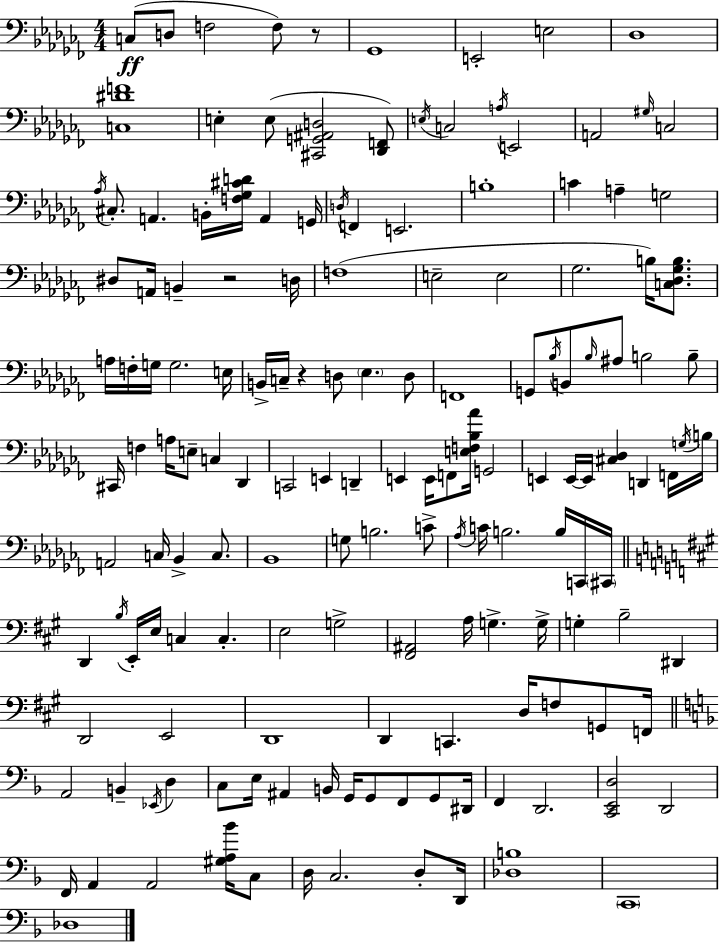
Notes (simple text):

C3/e D3/e F3/h F3/e R/e Gb2/w E2/h E3/h Db3/w [C3,D#4,F4]/w E3/q E3/e [C#2,G2,A#2,D3]/h [Db2,F2]/e {E3/s} C3/h {A3/s} E2/h A2/h {G#3/s} C3/h {Ab3/s} C#3/e. A2/q. B2/s [F3,Gb3,C#4,D4]/s A2/q G2/s {D3/s} F2/q E2/h. B3/w C4/q A3/q G3/h D#3/e A2/s B2/q R/h D3/s F3/w E3/h E3/h Gb3/h. B3/s [C3,Db3,Gb3,B3]/e. A3/s F3/s G3/s G3/h. E3/s B2/s C3/s R/q D3/e Eb3/q. D3/e F2/w G2/e {Bb3/s} B2/e {Bb3/s} A#3/e B3/h B3/e C#2/s F3/q A3/s E3/e C3/q Db2/q C2/h E2/q D2/q E2/q E2/s F2/e [E3,F3,Bb3,Ab4]/s G2/h E2/q E2/s E2/s [C#3,Db3]/q D2/q F2/s {G3/s} B3/s A2/h C3/s Bb2/q C3/e. Bb2/w G3/e B3/h. C4/e {Ab3/s} C4/s B3/h. B3/s C2/s C#2/s D2/q {B3/s} E2/s E3/s C3/q C3/q. E3/h G3/h [F#2,A#2]/h A3/s G3/q. G3/s G3/q B3/h D#2/q D2/h E2/h D2/w D2/q C2/q. D3/s F3/e G2/e F2/s A2/h B2/q {Eb2/s} D3/q C3/e E3/s A#2/q B2/s G2/s G2/e F2/e G2/e D#2/s F2/q D2/h. [C2,E2,D3]/h D2/h F2/s A2/q A2/h [G#3,A3,Bb4]/s C3/e D3/s C3/h. D3/e D2/s [Db3,B3]/w C2/w Db3/w